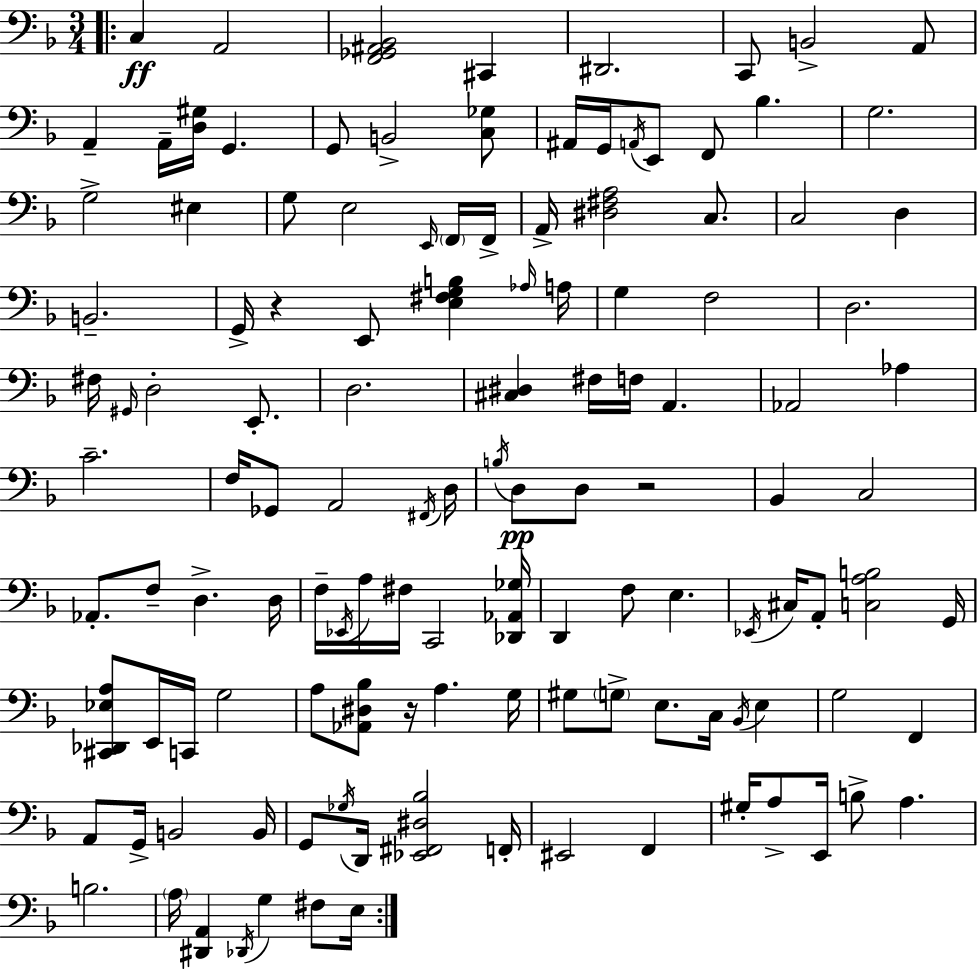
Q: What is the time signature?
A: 3/4